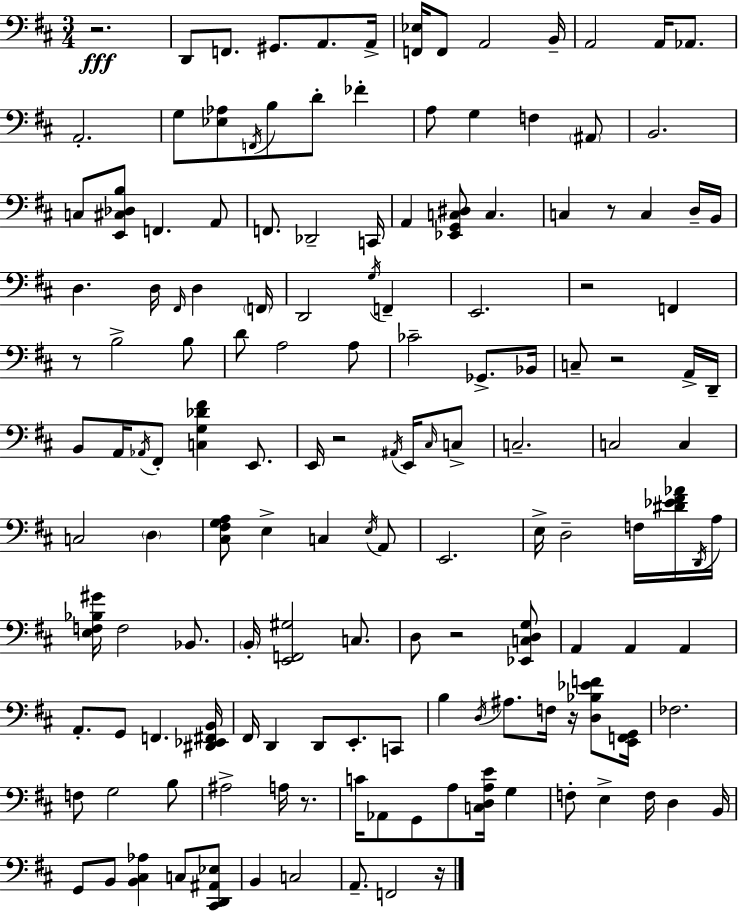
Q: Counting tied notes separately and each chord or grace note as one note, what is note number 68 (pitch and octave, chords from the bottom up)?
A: E2